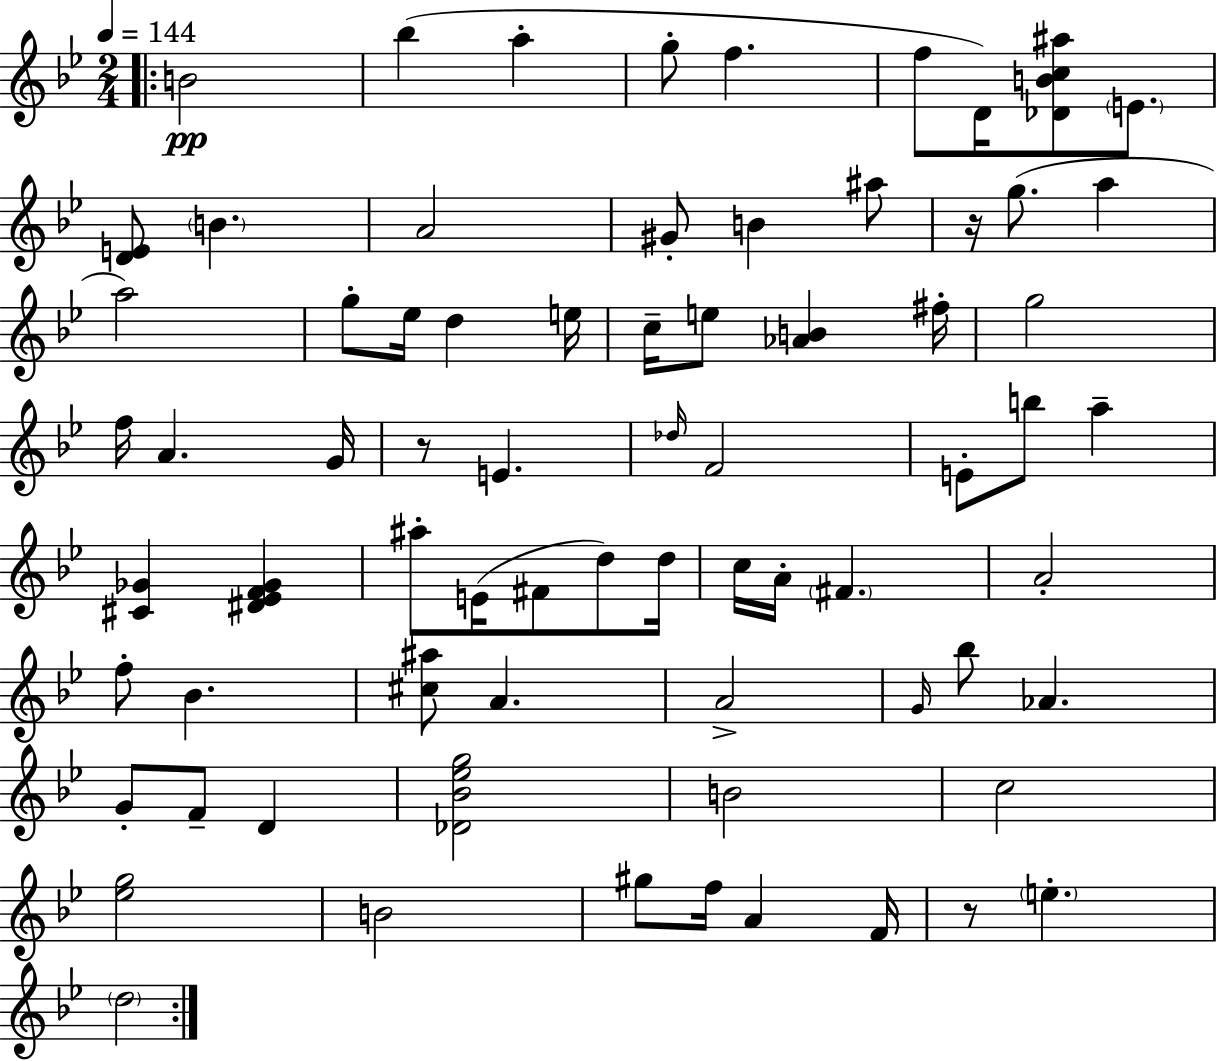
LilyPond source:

{
  \clef treble
  \numericTimeSignature
  \time 2/4
  \key bes \major
  \tempo 4 = 144
  \repeat volta 2 { \bar ".|:" b'2\pp | bes''4( a''4-. | g''8-. f''4. | f''8 d'16) <des' b' c'' ais''>8 \parenthesize e'8. | \break <d' e'>8 \parenthesize b'4. | a'2 | gis'8-. b'4 ais''8 | r16 g''8.( a''4 | \break a''2) | g''8-. ees''16 d''4 e''16 | c''16-- e''8 <aes' b'>4 fis''16-. | g''2 | \break f''16 a'4. g'16 | r8 e'4. | \grace { des''16 } f'2 | e'8-. b''8 a''4-- | \break <cis' ges'>4 <dis' ees' f' ges'>4 | ais''8-. e'16( fis'8 d''8) d''16 | c''16 a'16-. \parenthesize fis'4. | a'2-. | \break f''8-. bes'4. | <cis'' ais''>8 a'4. | a'2-> | \grace { g'16 } bes''8 aes'4. | \break g'8-. f'8-- d'4 | <des' bes' ees'' g''>2 | b'2 | c''2 | \break <ees'' g''>2 | b'2 | gis''8 f''16 a'4 f'16 | r8 \parenthesize e''4.-. | \break \parenthesize d''2 | }
}